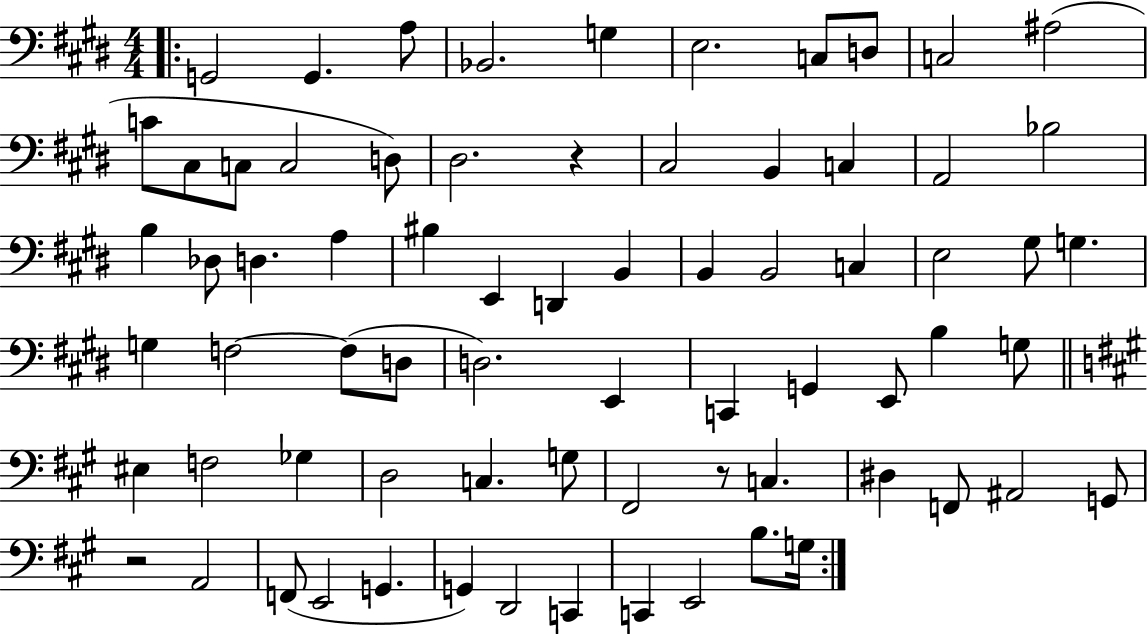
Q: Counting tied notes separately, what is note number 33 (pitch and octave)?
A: E3